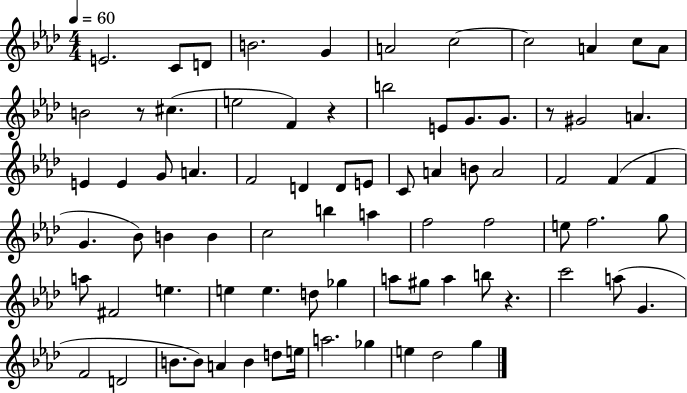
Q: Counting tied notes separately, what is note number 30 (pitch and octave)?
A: C4